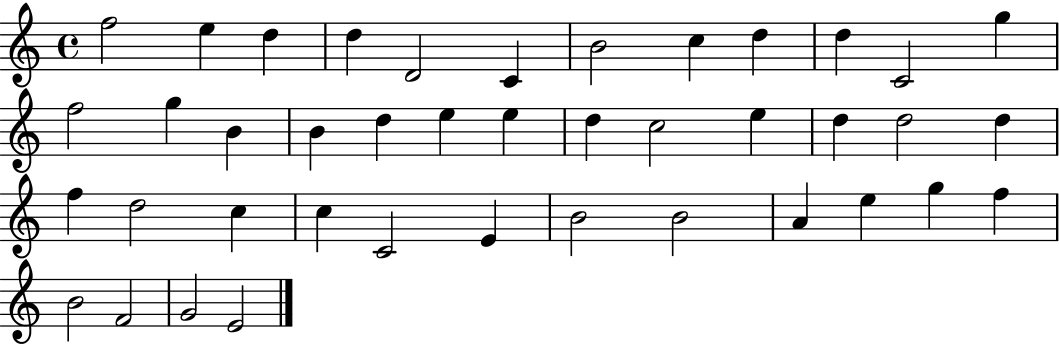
F5/h E5/q D5/q D5/q D4/h C4/q B4/h C5/q D5/q D5/q C4/h G5/q F5/h G5/q B4/q B4/q D5/q E5/q E5/q D5/q C5/h E5/q D5/q D5/h D5/q F5/q D5/h C5/q C5/q C4/h E4/q B4/h B4/h A4/q E5/q G5/q F5/q B4/h F4/h G4/h E4/h